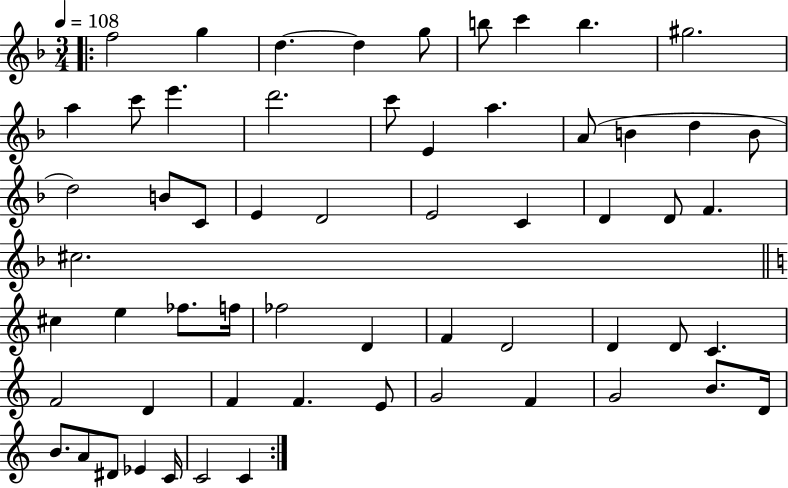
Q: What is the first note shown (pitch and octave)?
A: F5